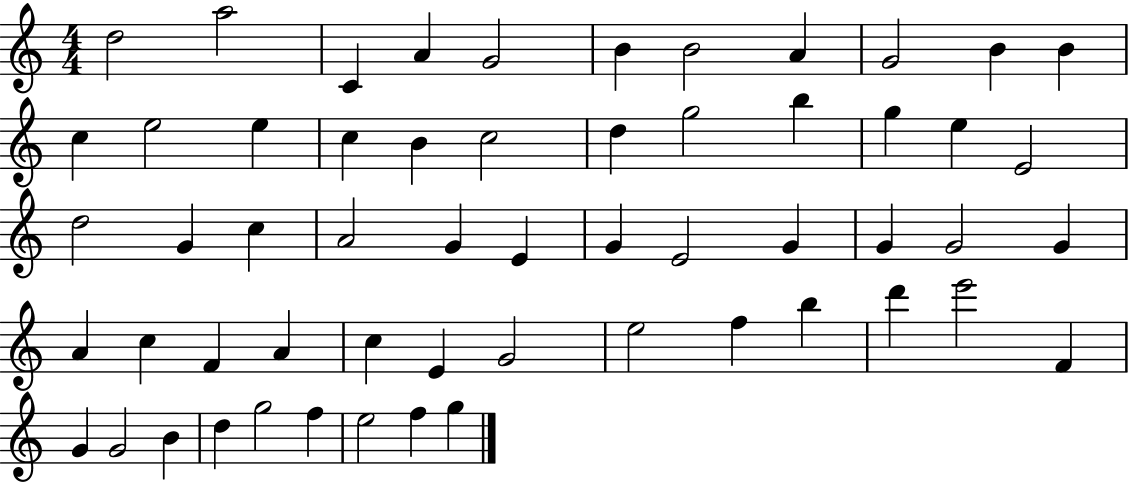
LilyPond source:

{
  \clef treble
  \numericTimeSignature
  \time 4/4
  \key c \major
  d''2 a''2 | c'4 a'4 g'2 | b'4 b'2 a'4 | g'2 b'4 b'4 | \break c''4 e''2 e''4 | c''4 b'4 c''2 | d''4 g''2 b''4 | g''4 e''4 e'2 | \break d''2 g'4 c''4 | a'2 g'4 e'4 | g'4 e'2 g'4 | g'4 g'2 g'4 | \break a'4 c''4 f'4 a'4 | c''4 e'4 g'2 | e''2 f''4 b''4 | d'''4 e'''2 f'4 | \break g'4 g'2 b'4 | d''4 g''2 f''4 | e''2 f''4 g''4 | \bar "|."
}